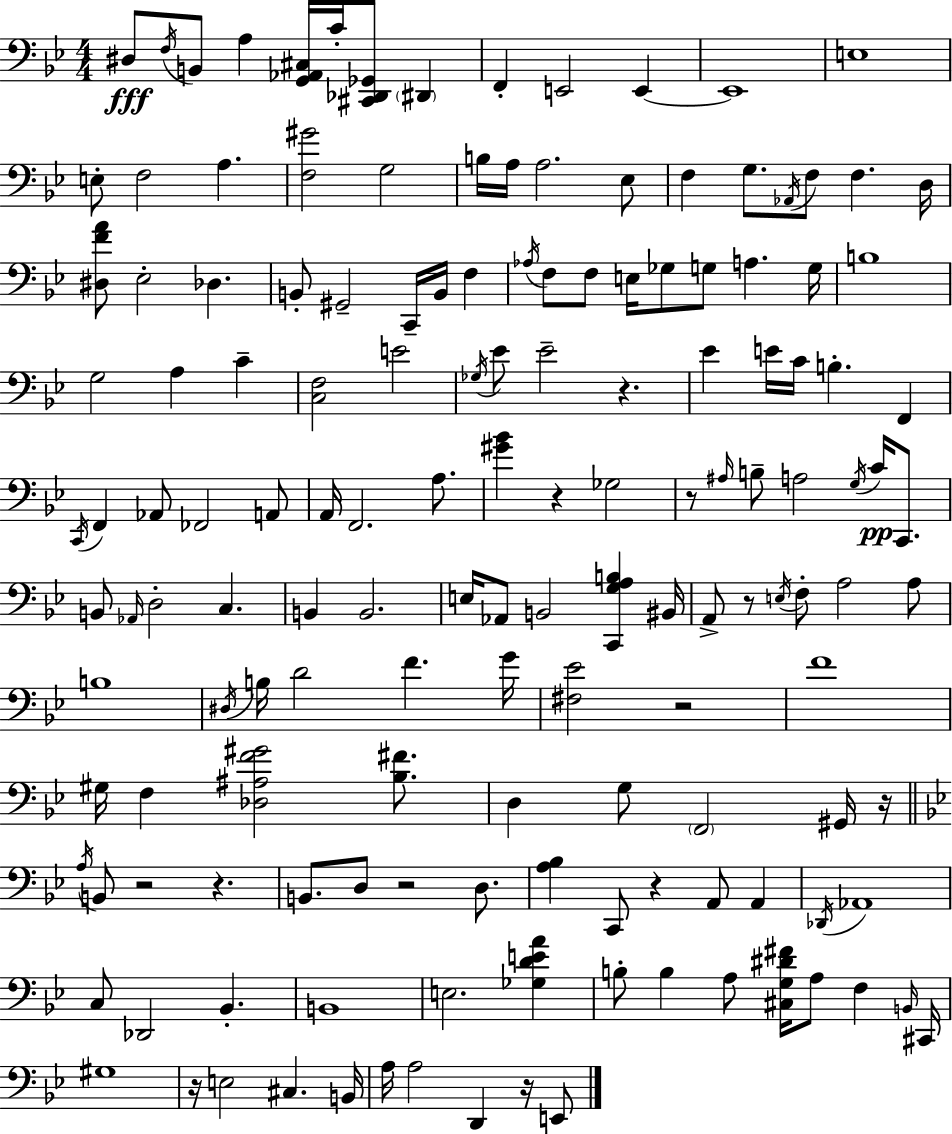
{
  \clef bass
  \numericTimeSignature
  \time 4/4
  \key g \minor
  dis8\fff \acciaccatura { f16 } b,8 a4 <g, aes, cis>16 c'16-. <cis, des, ges,>8 \parenthesize dis,4 | f,4-. e,2 e,4~ | e,1 | e1 | \break e8-. f2 a4. | <f gis'>2 g2 | b16 a16 a2. ees8 | f4 g8. \acciaccatura { aes,16 } f8 f4. d16 | \break <dis f' a'>8 ees2-. des4. | b,8-. gis,2-- c,16-- b,16 f4 | \acciaccatura { aes16 } f8 f8 e16 ges8 g8 a4. g16 | b1 | \break g2 a4 c'4-- | <c f>2 e'2 | \acciaccatura { ges16 } ees'8 ees'2-- r4. | ees'4 e'16 c'16 b4.-. f,4 | \break \acciaccatura { c,16 } f,4 aes,8 fes,2 a,8 | a,16 f,2. a8. | <gis' bes'>4 r4 ges2 | r8 \grace { ais16 } b8-- a2 \acciaccatura { g16 } c'16\pp c,8. | \break b,8 \grace { aes,16 } d2-. c4. | b,4 b,2. | e16 aes,8 b,2 <c, g a b>4 bis,16 | a,8-> r8 \acciaccatura { e16 } f8-. a2 a8 | \break b1 | \acciaccatura { dis16 } b16 d'2 f'4. g'16 | <fis ees'>2 r2 | f'1 | \break gis16 f4 <des ais f' gis'>2 <bes fis'>8. | d4 g8 \parenthesize f,2 gis,16 r16 | \bar "||" \break \key bes \major \acciaccatura { a16 } b,8 r2 r4. | b,8. d8 r2 d8. | <a bes>4 c,8 r4 a,8 a,4 | \acciaccatura { des,16 } aes,1 | \break c8 des,2 bes,4.-. | b,1 | e2. <ges d' e' a'>4 | b8-. b4 a8 <cis g dis' fis'>16 a8 f4 \grace { b,16 } cis,16 | \break gis1 | r16 e2 cis4. b,16 | a16 a2 d,4 r16 e,8 | \bar "|."
}